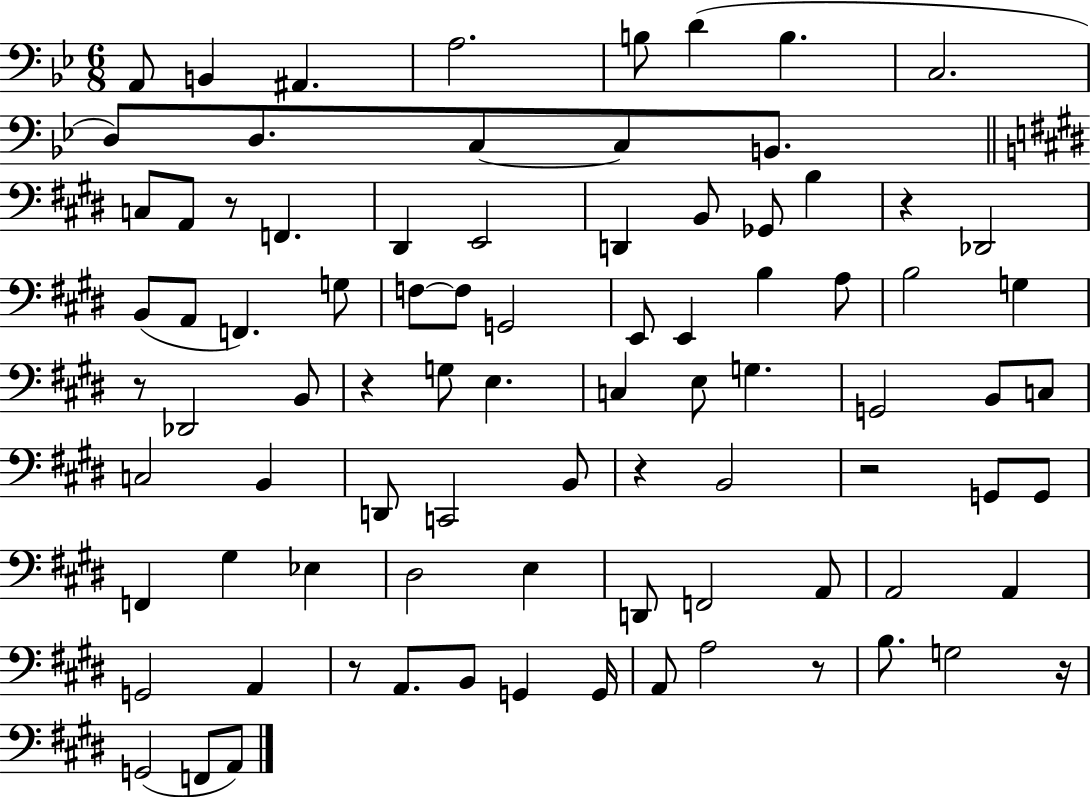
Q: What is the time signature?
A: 6/8